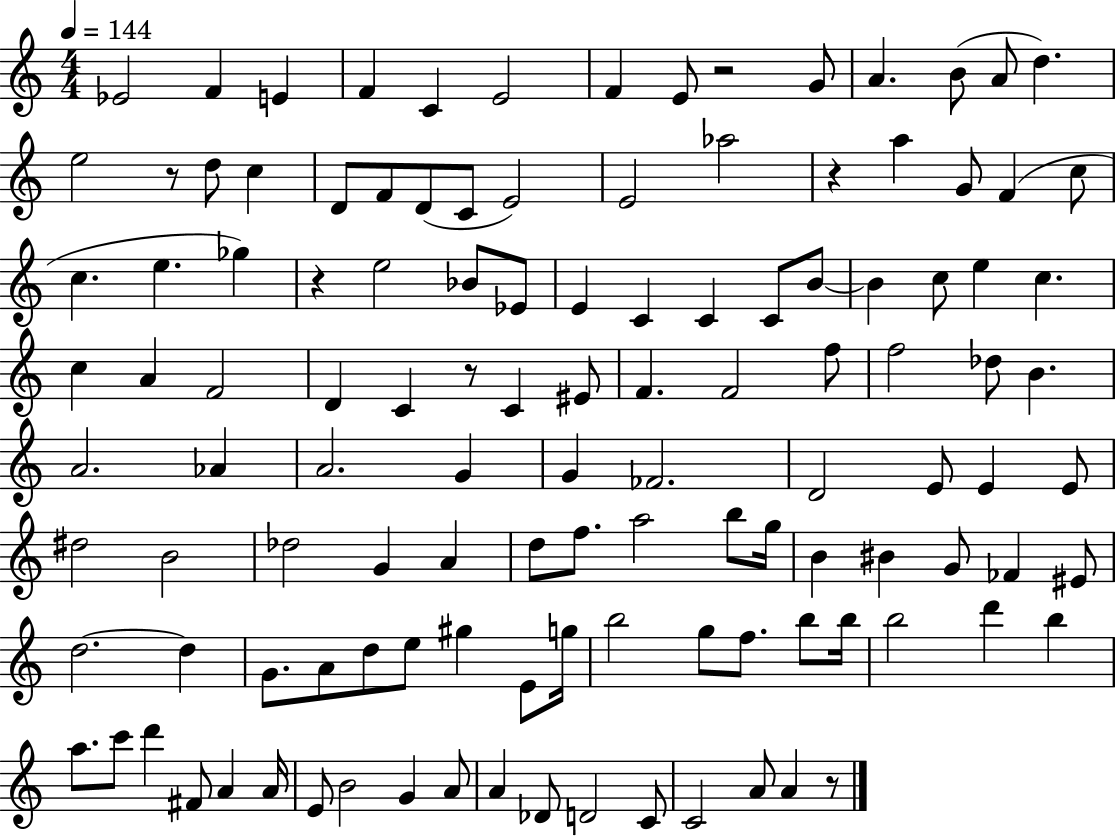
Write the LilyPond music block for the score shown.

{
  \clef treble
  \numericTimeSignature
  \time 4/4
  \key c \major
  \tempo 4 = 144
  ees'2 f'4 e'4 | f'4 c'4 e'2 | f'4 e'8 r2 g'8 | a'4. b'8( a'8 d''4.) | \break e''2 r8 d''8 c''4 | d'8 f'8 d'8( c'8 e'2) | e'2 aes''2 | r4 a''4 g'8 f'4( c''8 | \break c''4. e''4. ges''4) | r4 e''2 bes'8 ees'8 | e'4 c'4 c'4 c'8 b'8~ | b'4 c''8 e''4 c''4. | \break c''4 a'4 f'2 | d'4 c'4 r8 c'4 eis'8 | f'4. f'2 f''8 | f''2 des''8 b'4. | \break a'2. aes'4 | a'2. g'4 | g'4 fes'2. | d'2 e'8 e'4 e'8 | \break dis''2 b'2 | des''2 g'4 a'4 | d''8 f''8. a''2 b''8 g''16 | b'4 bis'4 g'8 fes'4 eis'8 | \break d''2.~ d''4 | g'8. a'8 d''8 e''8 gis''4 e'8 g''16 | b''2 g''8 f''8. b''8 b''16 | b''2 d'''4 b''4 | \break a''8. c'''8 d'''4 fis'8 a'4 a'16 | e'8 b'2 g'4 a'8 | a'4 des'8 d'2 c'8 | c'2 a'8 a'4 r8 | \break \bar "|."
}